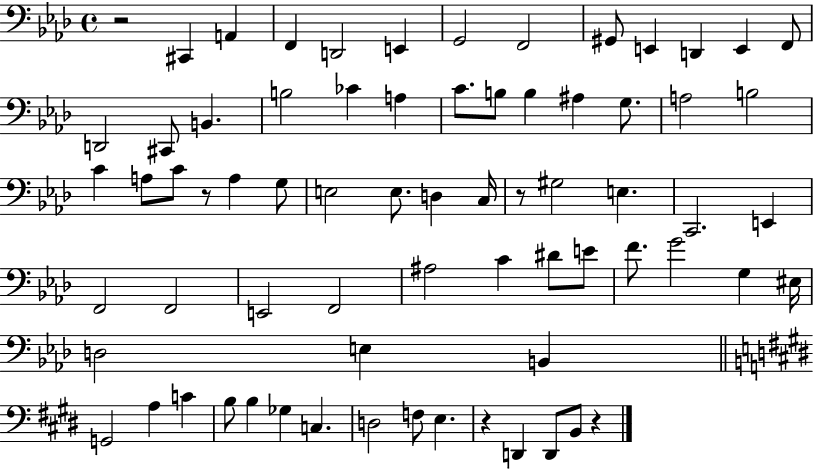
{
  \clef bass
  \time 4/4
  \defaultTimeSignature
  \key aes \major
  r2 cis,4 a,4 | f,4 d,2 e,4 | g,2 f,2 | gis,8 e,4 d,4 e,4 f,8 | \break d,2 cis,8 b,4. | b2 ces'4 a4 | c'8. b8 b4 ais4 g8. | a2 b2 | \break c'4 a8 c'8 r8 a4 g8 | e2 e8. d4 c16 | r8 gis2 e4. | c,2. e,4 | \break f,2 f,2 | e,2 f,2 | ais2 c'4 dis'8 e'8 | f'8. g'2 g4 eis16 | \break d2 e4 b,4 | \bar "||" \break \key e \major g,2 a4 c'4 | b8 b4 ges4 c4. | d2 f8 e4. | r4 d,4 d,8 b,8 r4 | \break \bar "|."
}